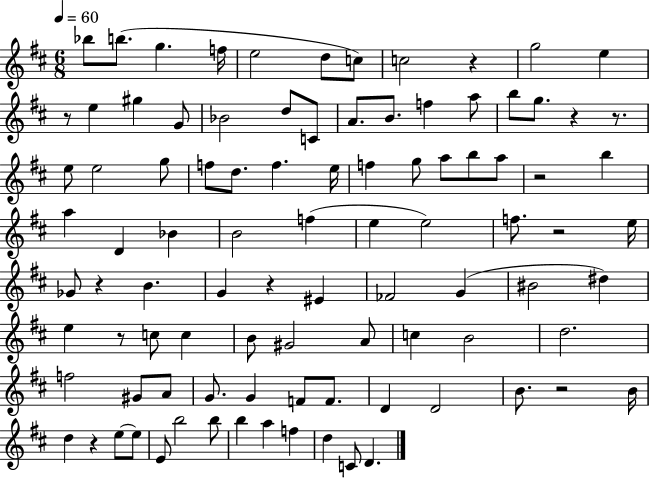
{
  \clef treble
  \numericTimeSignature
  \time 6/8
  \key d \major
  \tempo 4 = 60
  bes''8 b''8.( g''4. f''16 | e''2 d''8 c''8) | c''2 r4 | g''2 e''4 | \break r8 e''4 gis''4 g'8 | bes'2 d''8 c'8 | a'8. b'8. f''4 a''8 | b''8 g''8. r4 r8. | \break e''8 e''2 g''8 | f''8 d''8. f''4. e''16 | f''4 g''8 a''8 b''8 a''8 | r2 b''4 | \break a''4 d'4 bes'4 | b'2 f''4( | e''4 e''2) | f''8. r2 e''16 | \break ges'8 r4 b'4. | g'4 r4 eis'4 | fes'2 g'4( | bis'2 dis''4) | \break e''4 r8 c''8 c''4 | b'8 gis'2 a'8 | c''4 b'2 | d''2. | \break f''2 gis'8 a'8 | g'8. g'4 f'8 f'8. | d'4 d'2 | b'8. r2 b'16 | \break d''4 r4 e''8~ e''8 | e'8 b''2 b''8 | b''4 a''4 f''4 | d''4 c'8 d'4. | \break \bar "|."
}